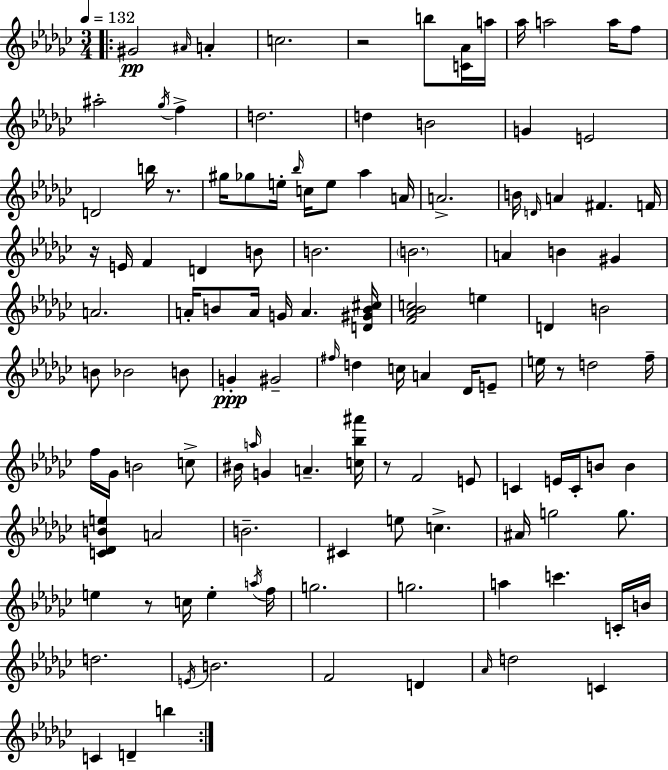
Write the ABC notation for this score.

X:1
T:
M:3/4
L:1/8
Q:1/4=132
K:Ebm
|: !pp!^G4 {^A/2} .=A2 | =c6 | z4 =b [=CA]/2 =a/2 | a/2 =a4 =a/2 f |
.^a4 {/g/2} !accent!f2 | =d6 | =d2 =B4 | =G2 =E4 |
=D4 =b/2 z3/2 | ^g/2 _g .=e/2 {b/2} =c/2 =e a2 =A/2 | !accent!=A6 | =B/2 {=D/2} =A2 ^F3 =F/2 |
z/2 =E/2 F2 =D2 =B | =B6 | =B6 | =A2 =B2 ^G2 |
=A6 | .=A/2 =B =A/2 =G/2 =A3 [=D^G=B^c]/2 | [FAB=c]4 =e2 | =D2 =B4 |
=B _B4 =B | !ppp!.=G2 !tenuto!^G4 | {^f/2} =d2 =c/2 =A2 _D/2 !tenuto!=E | =e/2 z =d4 !tenuto!f/2 |
f/2 G/2 =B4 !accent!=c | ^B/2 {=a/2} =G2 !tenuto!=A3 [=c_b^a']/2 | z F4 =E | =C2 =E/2 .=C/2 =B =B2 |
[=CD=B=e]2 =A4 | !tenuto!=B6 | ^C2 =e !accent!=c3 | ^A/2 =g4 =g3/2 |
=e2 z =c/2 .=e2 {/=a/2} f/2 | =g6 | =g6 | =a2 =c'3 .=C/2 =B/2 |
=d6 | {/=E/2} =B6 | F4 =D2 | {A/2} =d4 =C2 |
=C2 !tenuto!=D2 =b2 :|